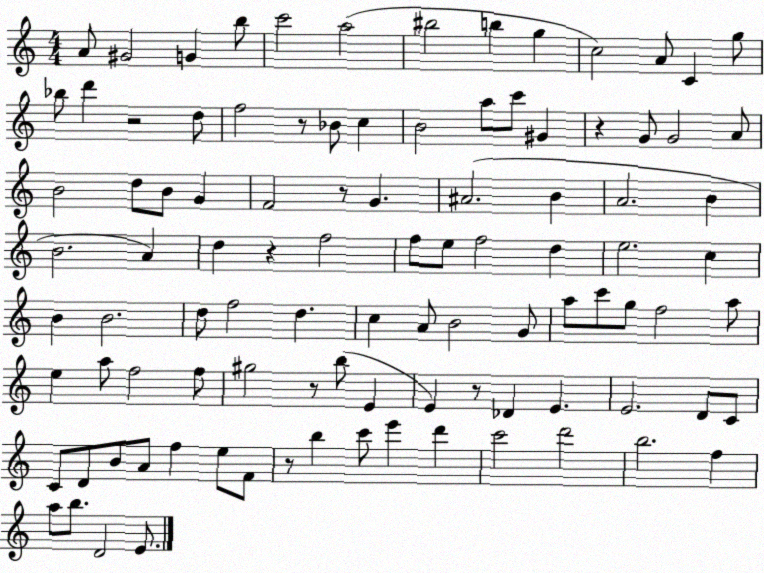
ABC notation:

X:1
T:
M:4/4
L:1/8
K:C
A ^G4 =G2 b | c'4 (a4 | ^b4 =b2 g2 | c4) A C2 g |
_b d'2 z4 d | f4 z _B c2 | B4 a c' ^G2 | z2 G G4 A |
B4 d B G2 | F4 z G3 | (^A6 B2 | A6 B2 |
B6 A2) | d2 z2 f4 | f e f4 d2 | e6 c2 |
B2 B6 | d f4 d3 | c2 A B4 G | a c' g f4 a |
e2 a f4 f | ^g4 z (b E2 | E2) z _D2 E3 | E6 D C |
C D B A f2 e F | z b2 c' e'2 d'2 | c'4 d'4 | b6 f2 |
a b3/2 D4 E3/2 |]